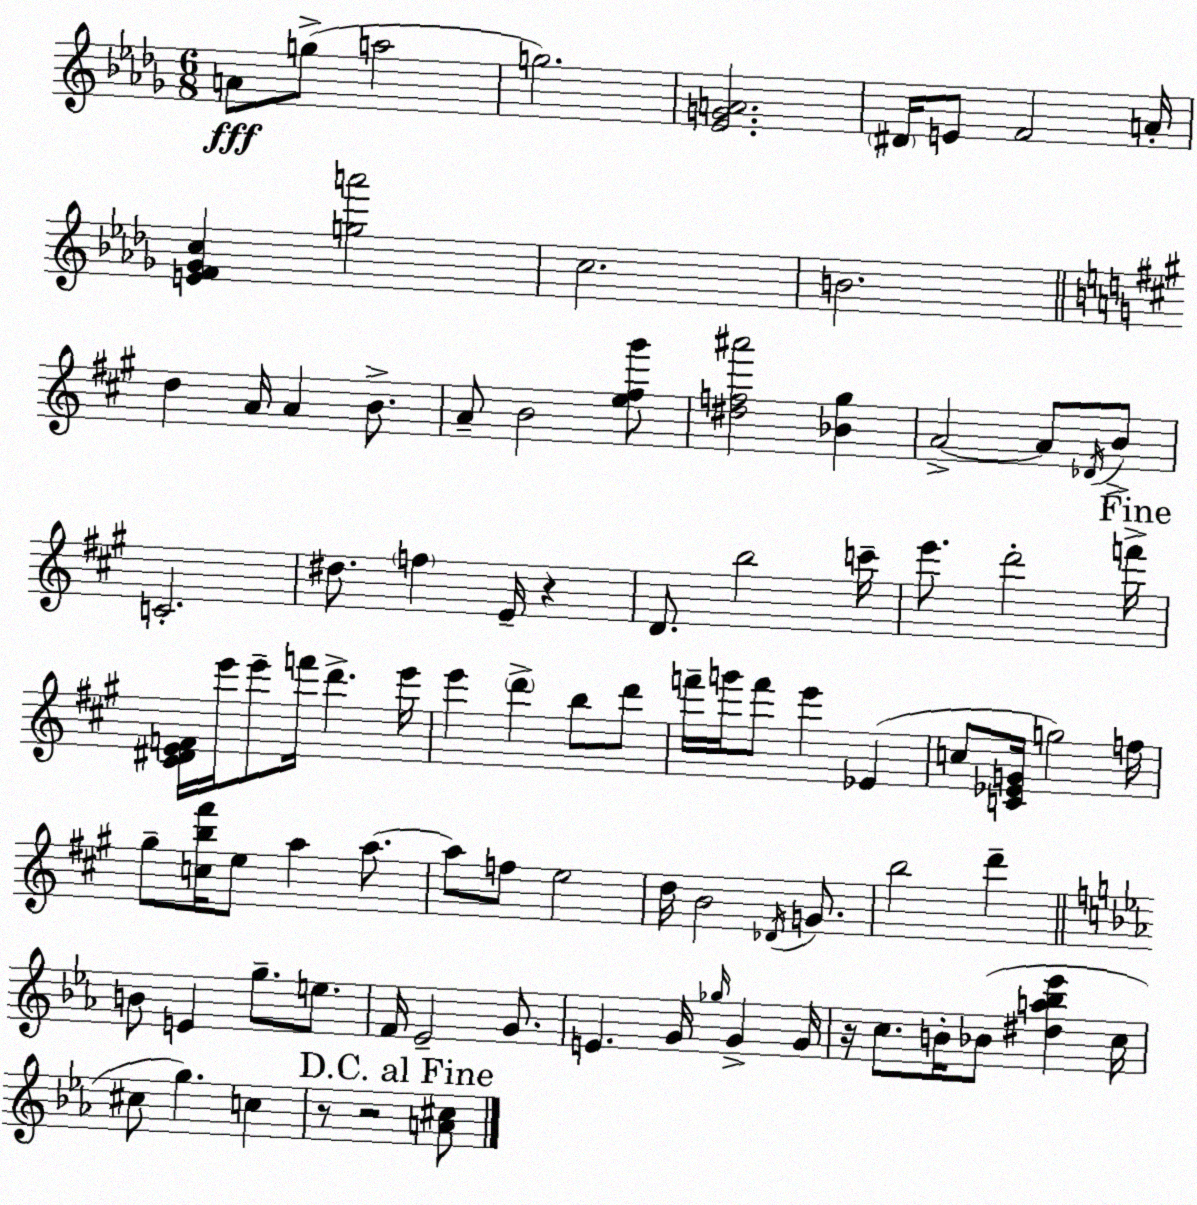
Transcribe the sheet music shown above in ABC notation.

X:1
T:
M:6/8
L:1/8
K:Bbm
!fff!=A (!accent!=g =a4 | =g6) | [E=G=A]6 | ^D/2 =E F4 .=A/2 |
[=EFGc]2 [=g=a']4 | c6 | =B6 ||
K:A
d2 A/2 A2 !accent!B3/2 | !tenuto!A B4 [efg'] | [^d=f^a']4 [_Bg]2 | !accent!A4- A {/_D/2} !accent!B |
.=C6 | ^d3/2 =f2 !tenuto!E/2 z2 | D3/2 b4 !tenuto!=c'/2 | e'3/2 .d'4 !accent!=f'/2 "^Fine"|
[C^DE=F]/2 e'/2 !tenuto!e' =f'/2 !accent!=d'3 e'/2 | e'2 !accent!d'2 b d' | !tenuto!=f'/2 =g'/2 =f' e'2 (_E2 | =c [=C_E=G]/2 =g4) =f/2 |
!tenuto!g [=cbf']/2 e a2 a3/2- | a =f e4 | d/2 B4 {/_D/2} =G3/2 | b4 !tenuto!d'2 ||
K:Cm
=B =E2 !tenuto!g3/2 =e3/2 | F/2 !tenuto!E4 G3/2 | =E3 G/2 {_g/2} !accent!=G2 =G/2 | z/2 c3/2 .=B/2 (_B [^d=a_be']2 c/2 |
^c g3) =c2 | z z4 [=A^c] "^D.C. al Fine"|]